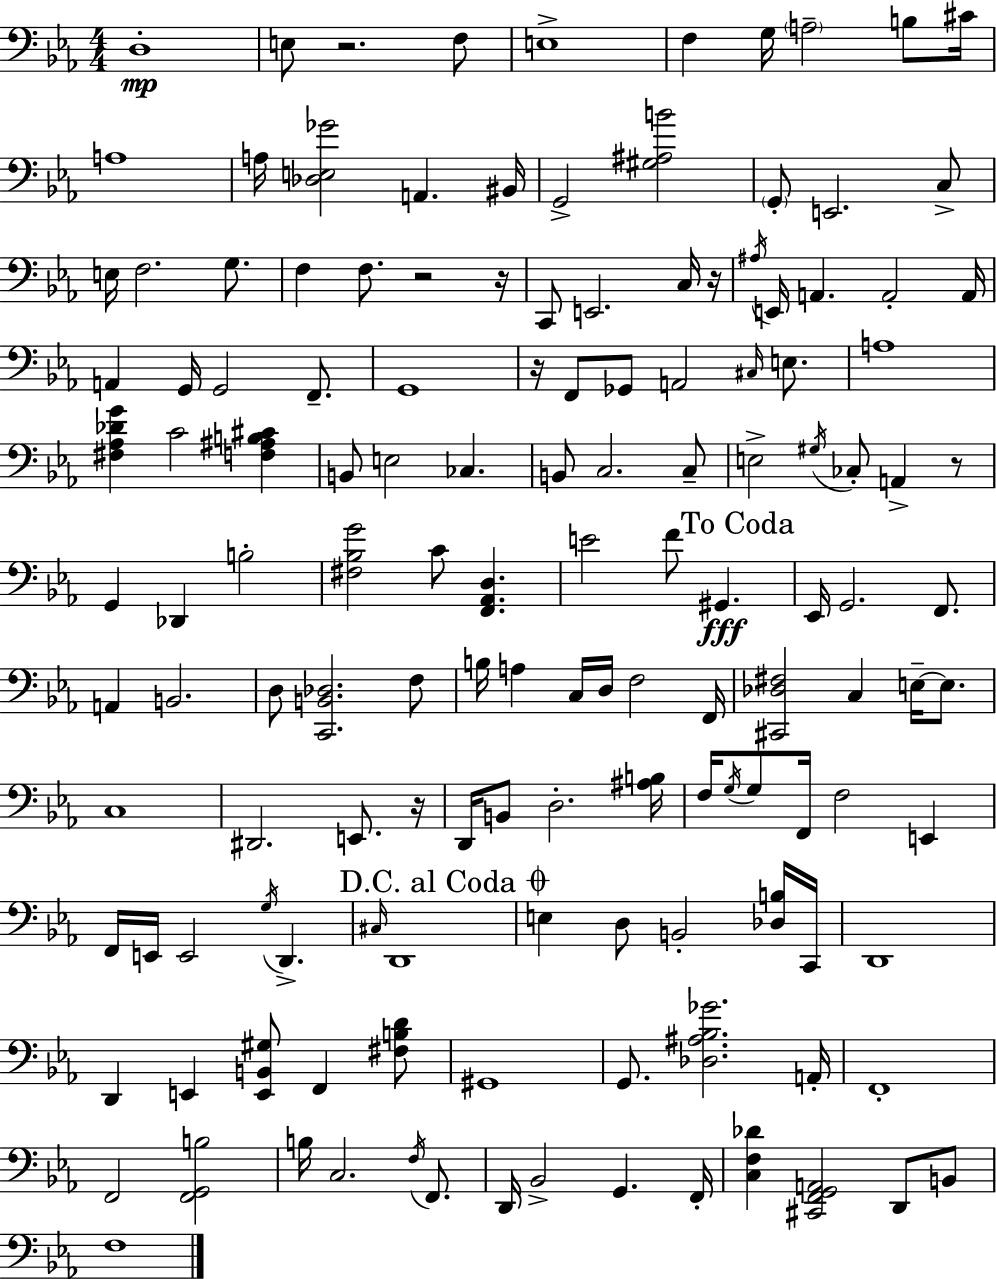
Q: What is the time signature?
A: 4/4